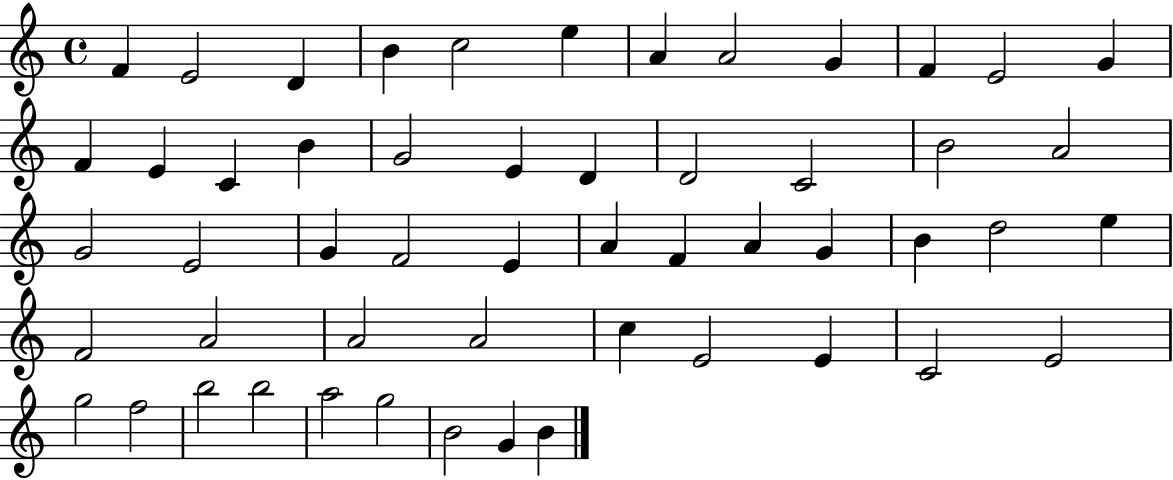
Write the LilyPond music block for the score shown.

{
  \clef treble
  \time 4/4
  \defaultTimeSignature
  \key c \major
  f'4 e'2 d'4 | b'4 c''2 e''4 | a'4 a'2 g'4 | f'4 e'2 g'4 | \break f'4 e'4 c'4 b'4 | g'2 e'4 d'4 | d'2 c'2 | b'2 a'2 | \break g'2 e'2 | g'4 f'2 e'4 | a'4 f'4 a'4 g'4 | b'4 d''2 e''4 | \break f'2 a'2 | a'2 a'2 | c''4 e'2 e'4 | c'2 e'2 | \break g''2 f''2 | b''2 b''2 | a''2 g''2 | b'2 g'4 b'4 | \break \bar "|."
}